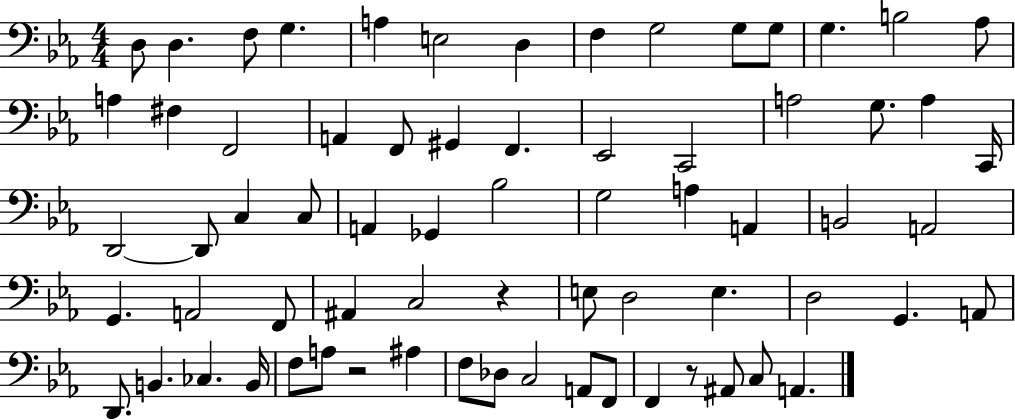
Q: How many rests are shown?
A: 3